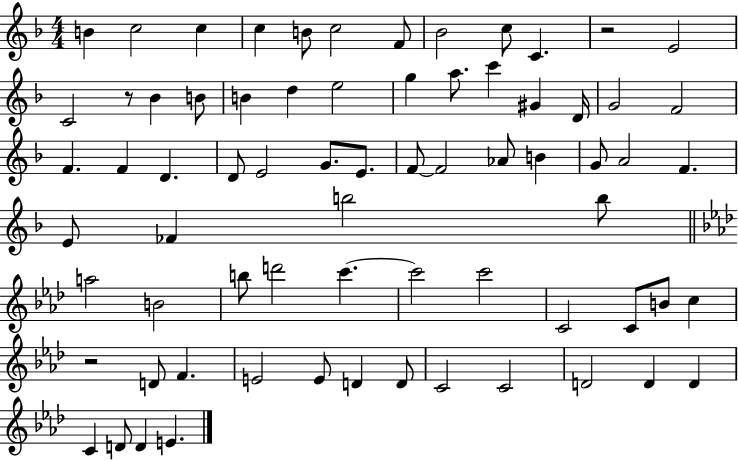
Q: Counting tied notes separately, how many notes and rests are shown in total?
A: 71